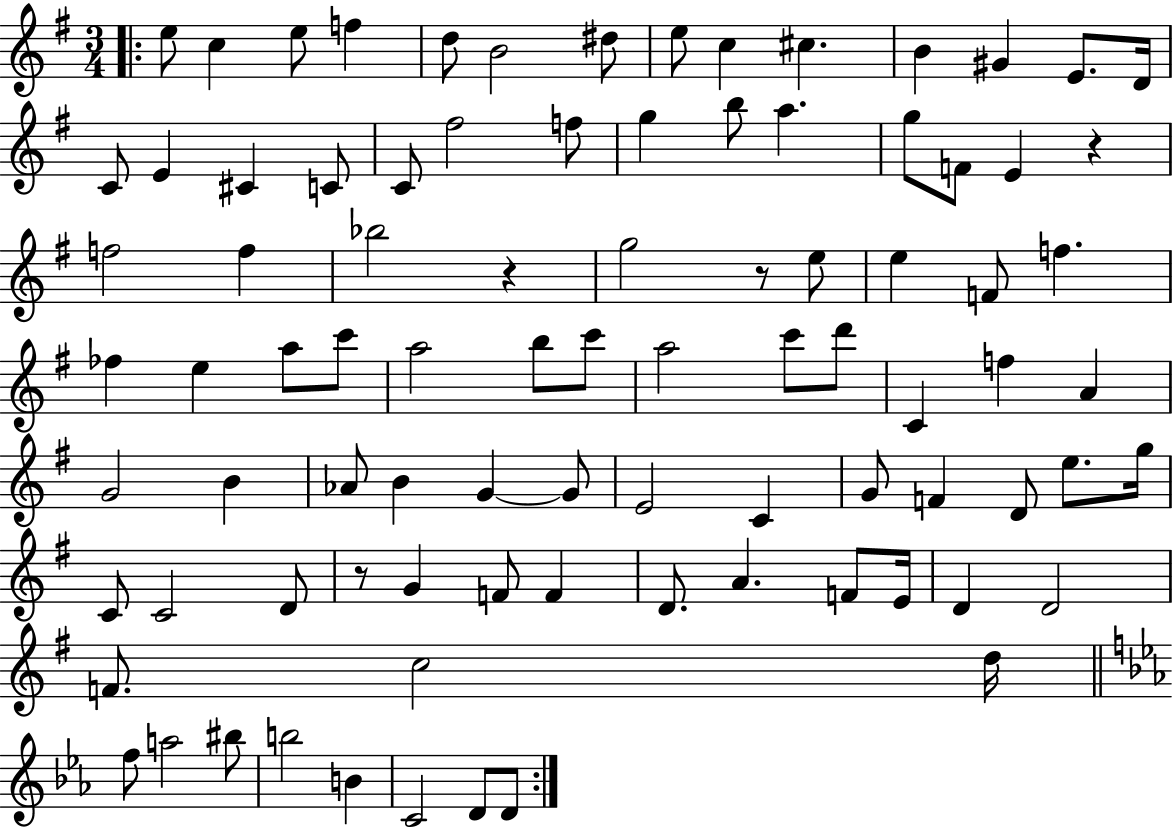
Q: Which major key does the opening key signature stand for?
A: G major